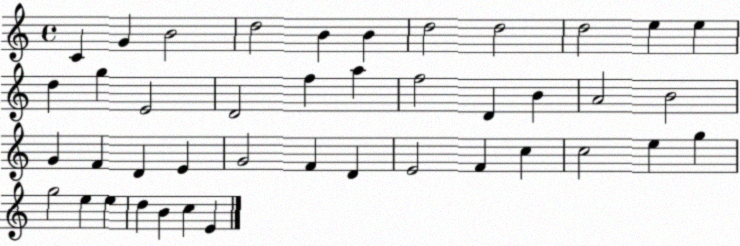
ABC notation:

X:1
T:
M:C
L:1/8
K:C
C2 G2 B4 | d4 B2 B2 | d4 d4 | d4 e2 e2 |
d2 g2 E4 | D4 f2 a2 | f4 D2 B2 | A4 B4 |
G2 F2 D2 E2 | G4 F2 D2 | E4 F2 c2 | c4 e2 g2 |
g4 e2 e2 | d2 B2 c2 E2 |]